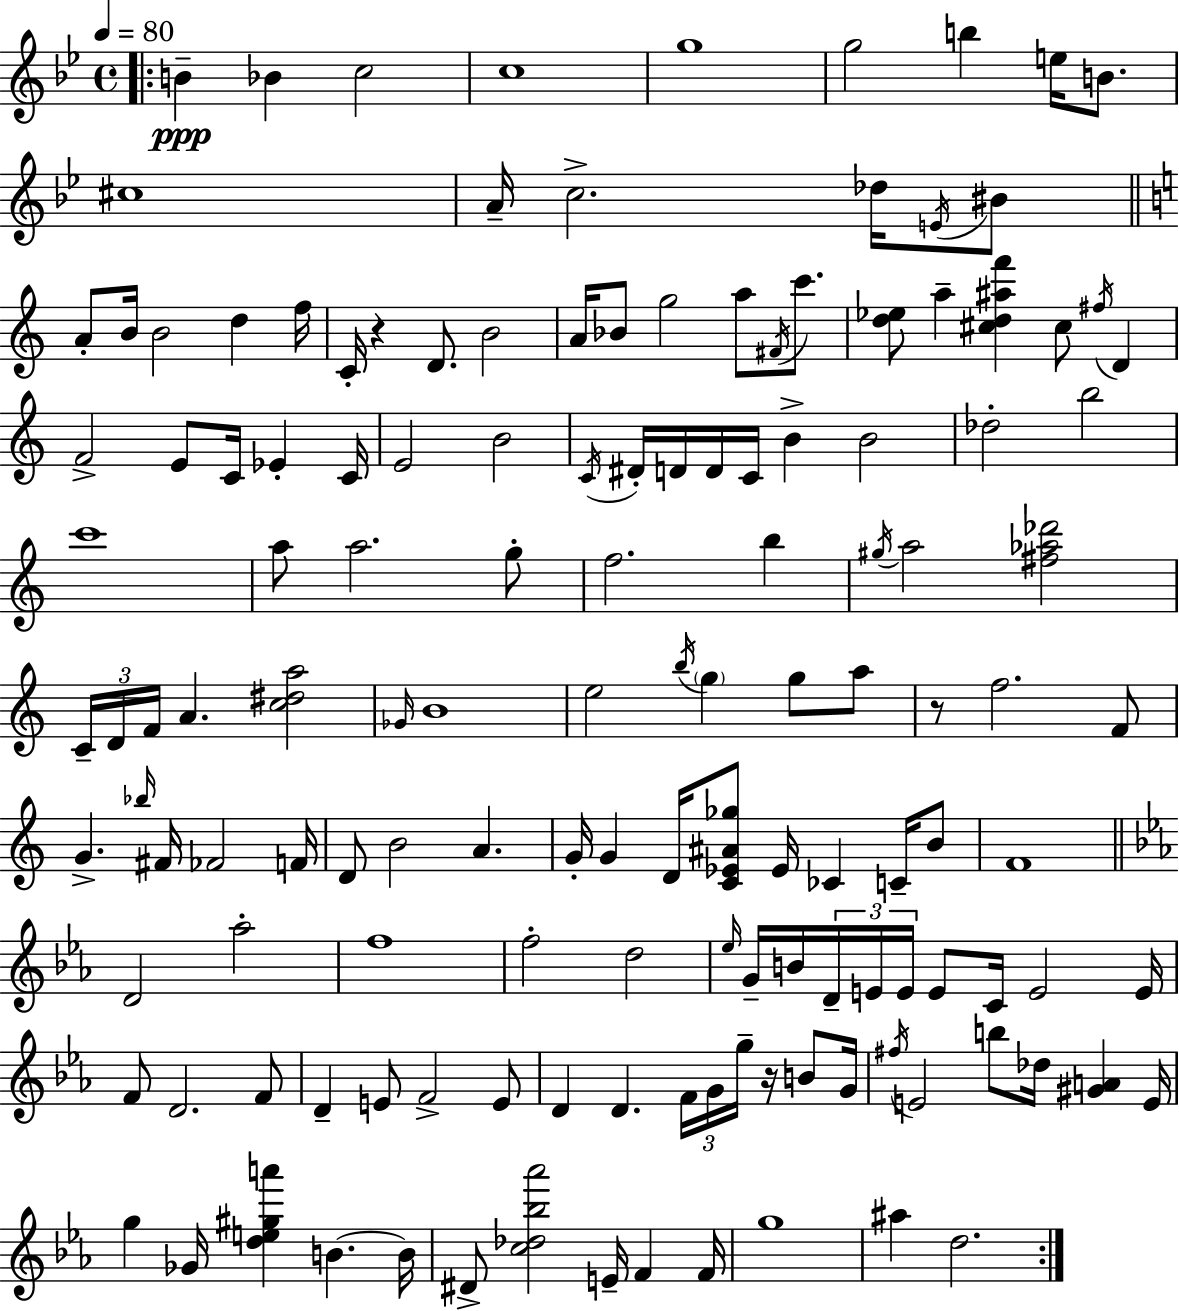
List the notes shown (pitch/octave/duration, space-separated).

B4/q Bb4/q C5/h C5/w G5/w G5/h B5/q E5/s B4/e. C#5/w A4/s C5/h. Db5/s {E4/s} B#4/e A4/e B4/s B4/h D5/q F5/s C4/s R/q D4/e. B4/h A4/s Bb4/e G5/h A5/e {F#4/s} C6/e. [D5,Eb5]/e A5/q [C#5,D5,A#5,F6]/q C#5/e {F#5/s} D4/q F4/h E4/e C4/s Eb4/q C4/s E4/h B4/h {C4/s} D#4/s D4/s D4/s C4/s B4/q B4/h Db5/h B5/h C6/w A5/e A5/h. G5/e F5/h. B5/q {G#5/s} A5/h [F#5,Ab5,Db6]/h 3(C4/s D4/s F4/s) A4/q. [C5,D#5,A5]/h {Gb4/s} B4/w E5/h {B5/s} G5/q G5/e A5/e R/e F5/h. F4/e G4/q. {Bb5/s} F#4/s Fb4/h F4/s D4/e B4/h A4/q. G4/s G4/q D4/s [C4,Eb4,A#4,Gb5]/e Eb4/s Cb4/q C4/s B4/e F4/w D4/h Ab5/h F5/w F5/h D5/h {Eb5/s} G4/s B4/s 3(D4/s E4/s E4/s) E4/e C4/s E4/h E4/s F4/e D4/h. F4/e D4/q E4/e F4/h E4/e D4/q D4/q. 3(F4/s G4/s G5/s) R/s B4/e G4/s {F#5/s} E4/h B5/e Db5/s [G#4,A4]/q E4/s G5/q Gb4/s [D5,E5,G#5,A6]/q B4/q. B4/s D#4/e [C5,Db5,Bb5,Ab6]/h E4/s F4/q F4/s G5/w A#5/q D5/h.